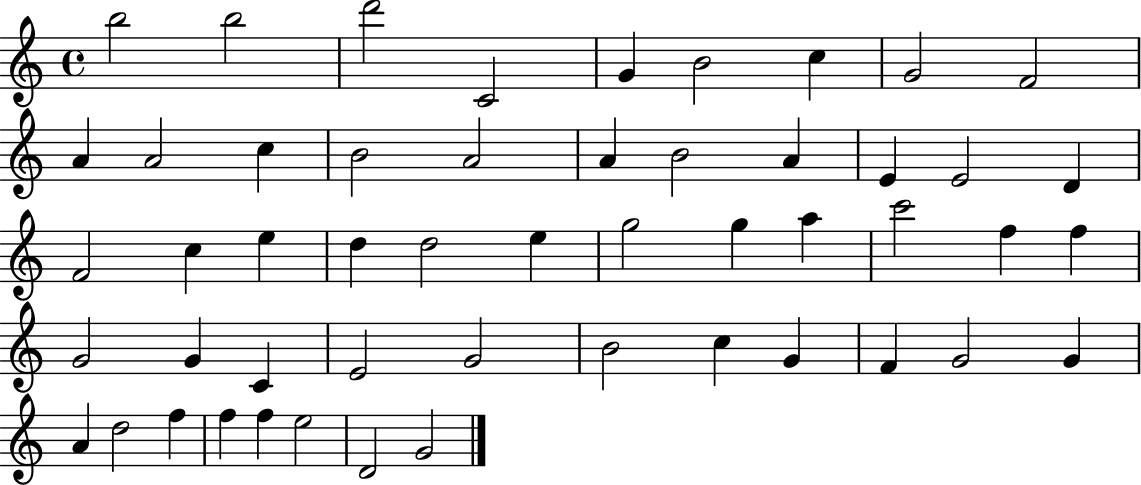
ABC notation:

X:1
T:
M:C
L:1/8
K:C
b4 b4 | d'4 C4 | G2 B4 c2 | G4 F4 |
A2 A4 c2 | B4 A4 | A2 B4 A2 | E2 E4 D2 |
F4 c2 e2 | d2 d4 e2 | g4 g2 a2 | c'4 f2 f2 |
G4 G2 C2 | E4 G4 | B4 c2 G2 | F2 G4 G2 |
A2 d4 f2 | f2 f2 e4 | D4 G4 |]